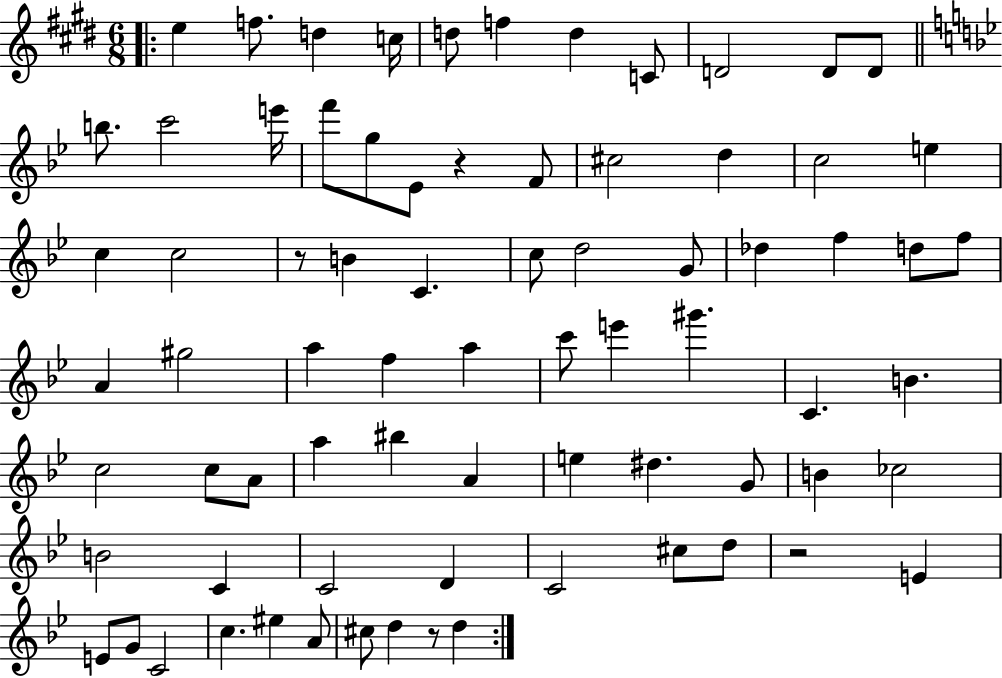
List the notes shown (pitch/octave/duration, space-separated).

E5/q F5/e. D5/q C5/s D5/e F5/q D5/q C4/e D4/h D4/e D4/e B5/e. C6/h E6/s F6/e G5/e Eb4/e R/q F4/e C#5/h D5/q C5/h E5/q C5/q C5/h R/e B4/q C4/q. C5/e D5/h G4/e Db5/q F5/q D5/e F5/e A4/q G#5/h A5/q F5/q A5/q C6/e E6/q G#6/q. C4/q. B4/q. C5/h C5/e A4/e A5/q B#5/q A4/q E5/q D#5/q. G4/e B4/q Cb5/h B4/h C4/q C4/h D4/q C4/h C#5/e D5/e R/h E4/q E4/e G4/e C4/h C5/q. E#5/q A4/e C#5/e D5/q R/e D5/q